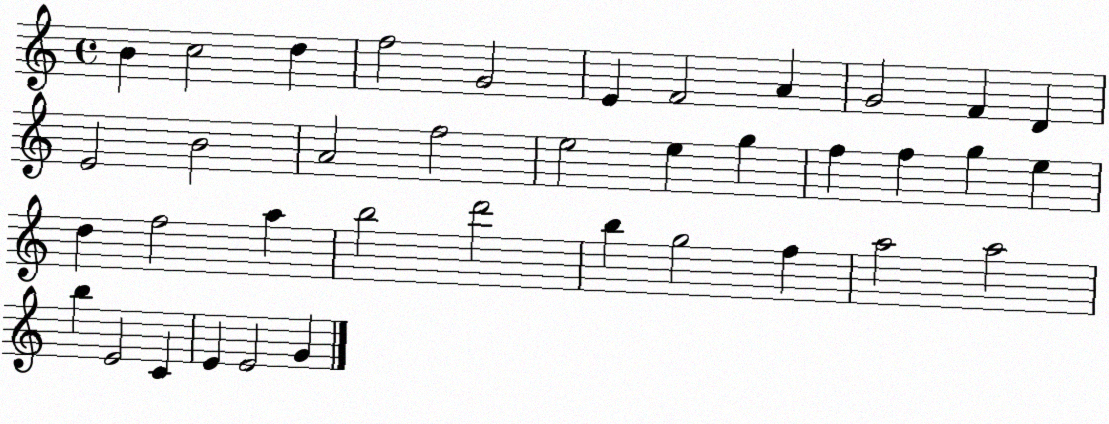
X:1
T:
M:C
L:1/8
K:C
B2 c4 d2 | f4 G4 | E2 F4 A2 | G4 F2 D2 |
E4 B4 | A4 f4 | e4 e2 g2 | f2 f2 g2 e2 |
d2 f4 a2 | b4 d'4 | b2 g4 f2 | a4 a4 |
b2 E4 C2 | E2 E4 G2 |]